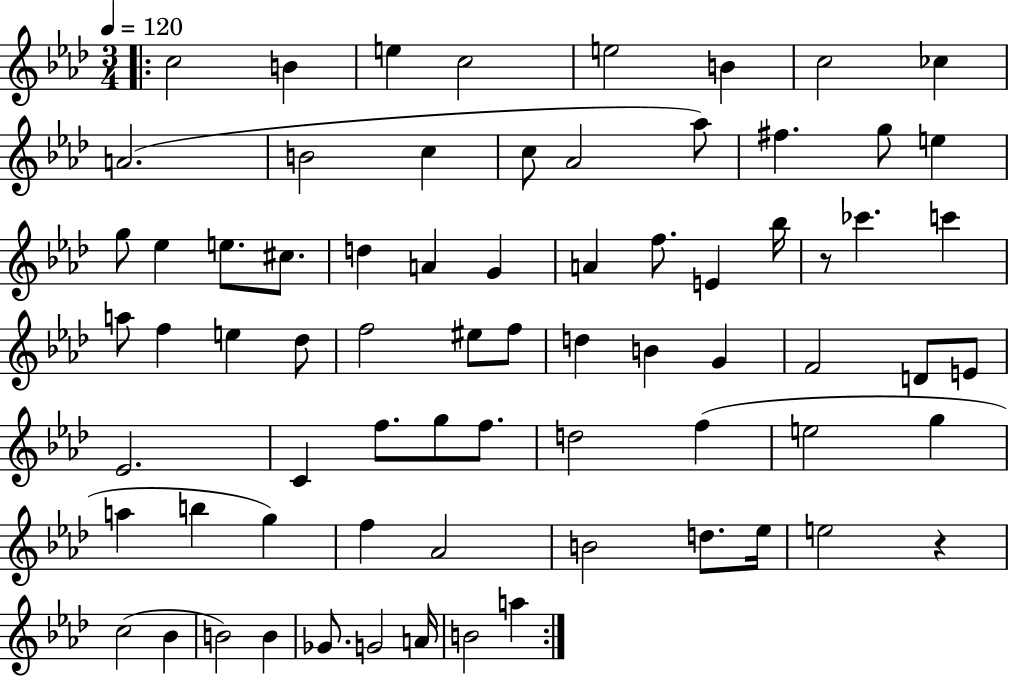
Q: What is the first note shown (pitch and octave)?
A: C5